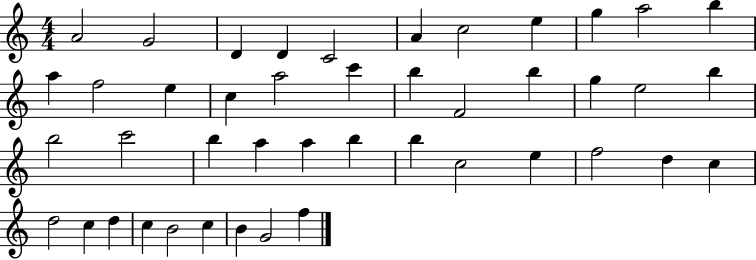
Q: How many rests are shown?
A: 0